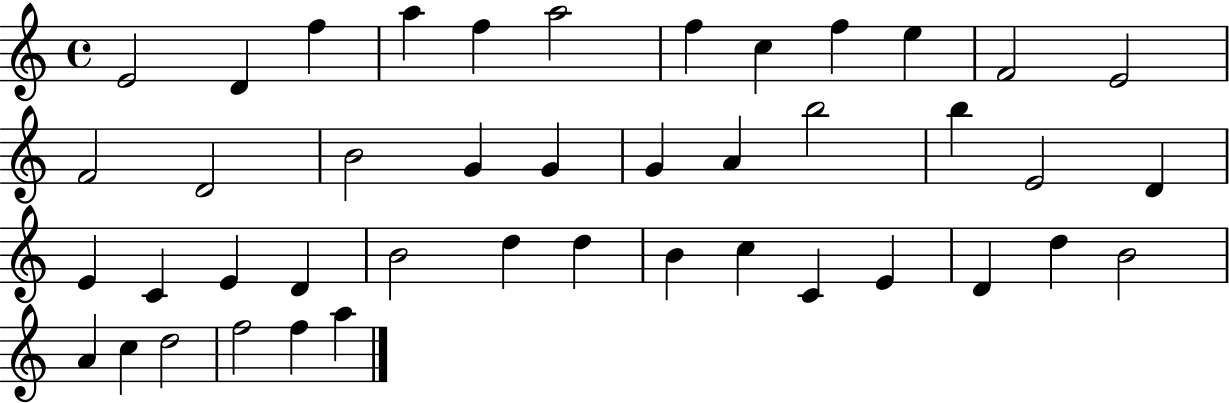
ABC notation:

X:1
T:
M:C
L:1/8
K:C
E4 D2 f2 | a2 f2 a4 | f2 c2 f2 e2 | F4 E4 |
F4 D4 | B4 G2 G2 | G2 A2 b4 | b2 E4 D2 |
E2 C2 E2 D2 | B4 d2 d2 | B2 c2 C2 E2 | D2 d2 B4 |
A2 c2 d4 | f4 f2 a2 |]